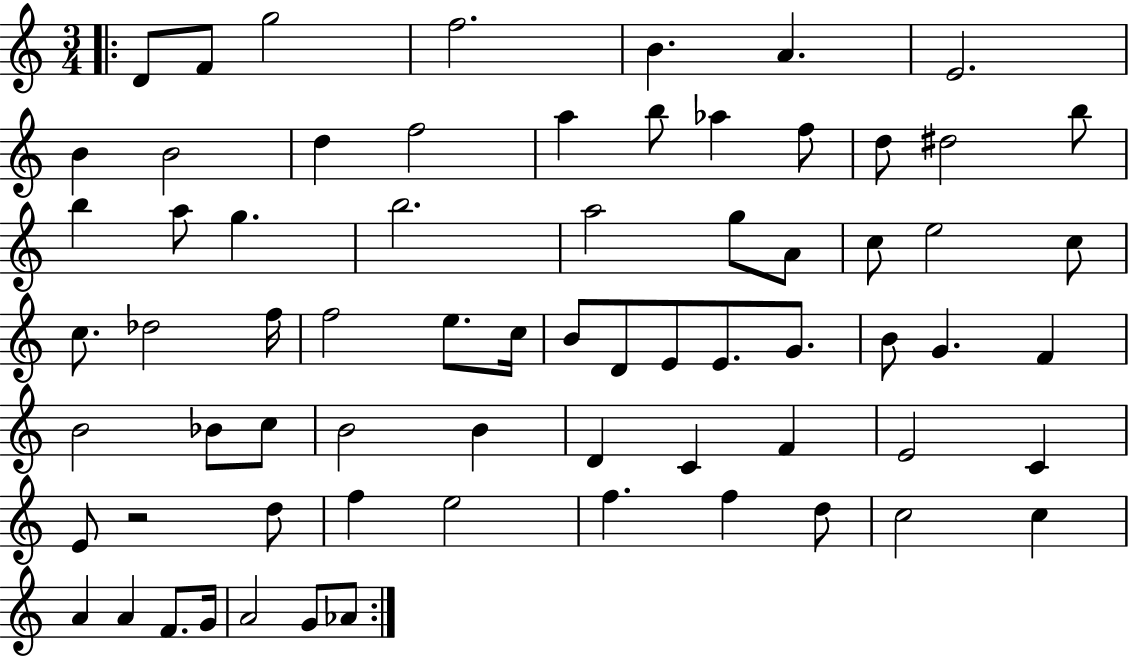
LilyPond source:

{
  \clef treble
  \numericTimeSignature
  \time 3/4
  \key c \major
  \repeat volta 2 { \bar ".|:" d'8 f'8 g''2 | f''2. | b'4. a'4. | e'2. | \break b'4 b'2 | d''4 f''2 | a''4 b''8 aes''4 f''8 | d''8 dis''2 b''8 | \break b''4 a''8 g''4. | b''2. | a''2 g''8 a'8 | c''8 e''2 c''8 | \break c''8. des''2 f''16 | f''2 e''8. c''16 | b'8 d'8 e'8 e'8. g'8. | b'8 g'4. f'4 | \break b'2 bes'8 c''8 | b'2 b'4 | d'4 c'4 f'4 | e'2 c'4 | \break e'8 r2 d''8 | f''4 e''2 | f''4. f''4 d''8 | c''2 c''4 | \break a'4 a'4 f'8. g'16 | a'2 g'8 aes'8 | }
}